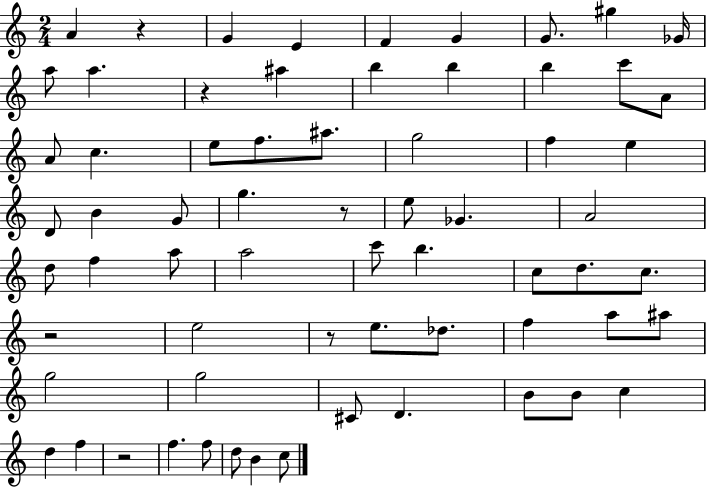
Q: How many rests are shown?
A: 6